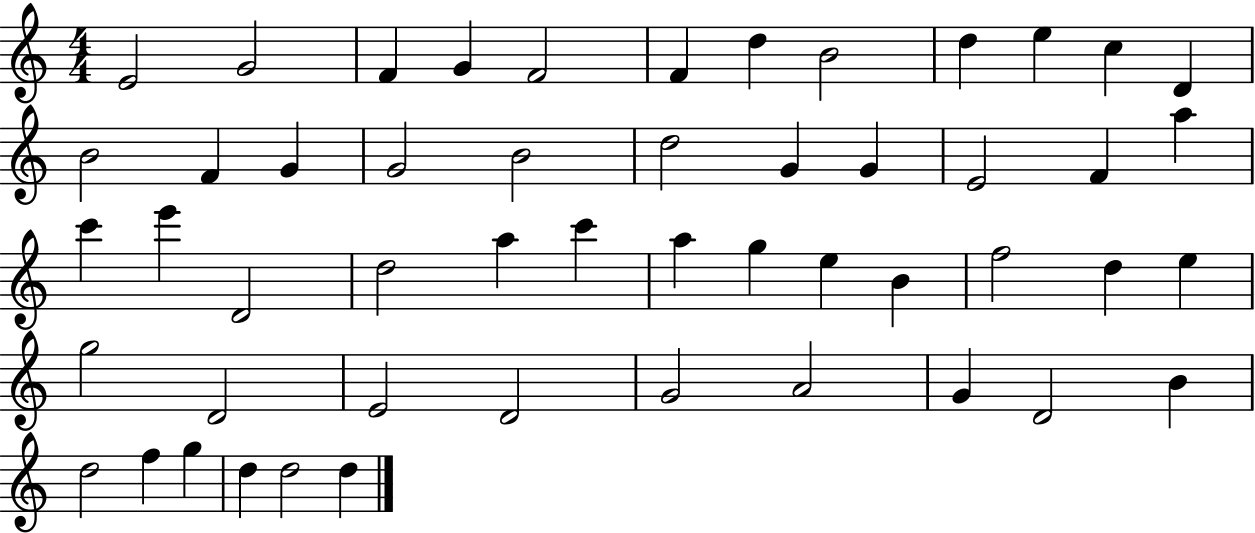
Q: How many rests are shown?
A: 0